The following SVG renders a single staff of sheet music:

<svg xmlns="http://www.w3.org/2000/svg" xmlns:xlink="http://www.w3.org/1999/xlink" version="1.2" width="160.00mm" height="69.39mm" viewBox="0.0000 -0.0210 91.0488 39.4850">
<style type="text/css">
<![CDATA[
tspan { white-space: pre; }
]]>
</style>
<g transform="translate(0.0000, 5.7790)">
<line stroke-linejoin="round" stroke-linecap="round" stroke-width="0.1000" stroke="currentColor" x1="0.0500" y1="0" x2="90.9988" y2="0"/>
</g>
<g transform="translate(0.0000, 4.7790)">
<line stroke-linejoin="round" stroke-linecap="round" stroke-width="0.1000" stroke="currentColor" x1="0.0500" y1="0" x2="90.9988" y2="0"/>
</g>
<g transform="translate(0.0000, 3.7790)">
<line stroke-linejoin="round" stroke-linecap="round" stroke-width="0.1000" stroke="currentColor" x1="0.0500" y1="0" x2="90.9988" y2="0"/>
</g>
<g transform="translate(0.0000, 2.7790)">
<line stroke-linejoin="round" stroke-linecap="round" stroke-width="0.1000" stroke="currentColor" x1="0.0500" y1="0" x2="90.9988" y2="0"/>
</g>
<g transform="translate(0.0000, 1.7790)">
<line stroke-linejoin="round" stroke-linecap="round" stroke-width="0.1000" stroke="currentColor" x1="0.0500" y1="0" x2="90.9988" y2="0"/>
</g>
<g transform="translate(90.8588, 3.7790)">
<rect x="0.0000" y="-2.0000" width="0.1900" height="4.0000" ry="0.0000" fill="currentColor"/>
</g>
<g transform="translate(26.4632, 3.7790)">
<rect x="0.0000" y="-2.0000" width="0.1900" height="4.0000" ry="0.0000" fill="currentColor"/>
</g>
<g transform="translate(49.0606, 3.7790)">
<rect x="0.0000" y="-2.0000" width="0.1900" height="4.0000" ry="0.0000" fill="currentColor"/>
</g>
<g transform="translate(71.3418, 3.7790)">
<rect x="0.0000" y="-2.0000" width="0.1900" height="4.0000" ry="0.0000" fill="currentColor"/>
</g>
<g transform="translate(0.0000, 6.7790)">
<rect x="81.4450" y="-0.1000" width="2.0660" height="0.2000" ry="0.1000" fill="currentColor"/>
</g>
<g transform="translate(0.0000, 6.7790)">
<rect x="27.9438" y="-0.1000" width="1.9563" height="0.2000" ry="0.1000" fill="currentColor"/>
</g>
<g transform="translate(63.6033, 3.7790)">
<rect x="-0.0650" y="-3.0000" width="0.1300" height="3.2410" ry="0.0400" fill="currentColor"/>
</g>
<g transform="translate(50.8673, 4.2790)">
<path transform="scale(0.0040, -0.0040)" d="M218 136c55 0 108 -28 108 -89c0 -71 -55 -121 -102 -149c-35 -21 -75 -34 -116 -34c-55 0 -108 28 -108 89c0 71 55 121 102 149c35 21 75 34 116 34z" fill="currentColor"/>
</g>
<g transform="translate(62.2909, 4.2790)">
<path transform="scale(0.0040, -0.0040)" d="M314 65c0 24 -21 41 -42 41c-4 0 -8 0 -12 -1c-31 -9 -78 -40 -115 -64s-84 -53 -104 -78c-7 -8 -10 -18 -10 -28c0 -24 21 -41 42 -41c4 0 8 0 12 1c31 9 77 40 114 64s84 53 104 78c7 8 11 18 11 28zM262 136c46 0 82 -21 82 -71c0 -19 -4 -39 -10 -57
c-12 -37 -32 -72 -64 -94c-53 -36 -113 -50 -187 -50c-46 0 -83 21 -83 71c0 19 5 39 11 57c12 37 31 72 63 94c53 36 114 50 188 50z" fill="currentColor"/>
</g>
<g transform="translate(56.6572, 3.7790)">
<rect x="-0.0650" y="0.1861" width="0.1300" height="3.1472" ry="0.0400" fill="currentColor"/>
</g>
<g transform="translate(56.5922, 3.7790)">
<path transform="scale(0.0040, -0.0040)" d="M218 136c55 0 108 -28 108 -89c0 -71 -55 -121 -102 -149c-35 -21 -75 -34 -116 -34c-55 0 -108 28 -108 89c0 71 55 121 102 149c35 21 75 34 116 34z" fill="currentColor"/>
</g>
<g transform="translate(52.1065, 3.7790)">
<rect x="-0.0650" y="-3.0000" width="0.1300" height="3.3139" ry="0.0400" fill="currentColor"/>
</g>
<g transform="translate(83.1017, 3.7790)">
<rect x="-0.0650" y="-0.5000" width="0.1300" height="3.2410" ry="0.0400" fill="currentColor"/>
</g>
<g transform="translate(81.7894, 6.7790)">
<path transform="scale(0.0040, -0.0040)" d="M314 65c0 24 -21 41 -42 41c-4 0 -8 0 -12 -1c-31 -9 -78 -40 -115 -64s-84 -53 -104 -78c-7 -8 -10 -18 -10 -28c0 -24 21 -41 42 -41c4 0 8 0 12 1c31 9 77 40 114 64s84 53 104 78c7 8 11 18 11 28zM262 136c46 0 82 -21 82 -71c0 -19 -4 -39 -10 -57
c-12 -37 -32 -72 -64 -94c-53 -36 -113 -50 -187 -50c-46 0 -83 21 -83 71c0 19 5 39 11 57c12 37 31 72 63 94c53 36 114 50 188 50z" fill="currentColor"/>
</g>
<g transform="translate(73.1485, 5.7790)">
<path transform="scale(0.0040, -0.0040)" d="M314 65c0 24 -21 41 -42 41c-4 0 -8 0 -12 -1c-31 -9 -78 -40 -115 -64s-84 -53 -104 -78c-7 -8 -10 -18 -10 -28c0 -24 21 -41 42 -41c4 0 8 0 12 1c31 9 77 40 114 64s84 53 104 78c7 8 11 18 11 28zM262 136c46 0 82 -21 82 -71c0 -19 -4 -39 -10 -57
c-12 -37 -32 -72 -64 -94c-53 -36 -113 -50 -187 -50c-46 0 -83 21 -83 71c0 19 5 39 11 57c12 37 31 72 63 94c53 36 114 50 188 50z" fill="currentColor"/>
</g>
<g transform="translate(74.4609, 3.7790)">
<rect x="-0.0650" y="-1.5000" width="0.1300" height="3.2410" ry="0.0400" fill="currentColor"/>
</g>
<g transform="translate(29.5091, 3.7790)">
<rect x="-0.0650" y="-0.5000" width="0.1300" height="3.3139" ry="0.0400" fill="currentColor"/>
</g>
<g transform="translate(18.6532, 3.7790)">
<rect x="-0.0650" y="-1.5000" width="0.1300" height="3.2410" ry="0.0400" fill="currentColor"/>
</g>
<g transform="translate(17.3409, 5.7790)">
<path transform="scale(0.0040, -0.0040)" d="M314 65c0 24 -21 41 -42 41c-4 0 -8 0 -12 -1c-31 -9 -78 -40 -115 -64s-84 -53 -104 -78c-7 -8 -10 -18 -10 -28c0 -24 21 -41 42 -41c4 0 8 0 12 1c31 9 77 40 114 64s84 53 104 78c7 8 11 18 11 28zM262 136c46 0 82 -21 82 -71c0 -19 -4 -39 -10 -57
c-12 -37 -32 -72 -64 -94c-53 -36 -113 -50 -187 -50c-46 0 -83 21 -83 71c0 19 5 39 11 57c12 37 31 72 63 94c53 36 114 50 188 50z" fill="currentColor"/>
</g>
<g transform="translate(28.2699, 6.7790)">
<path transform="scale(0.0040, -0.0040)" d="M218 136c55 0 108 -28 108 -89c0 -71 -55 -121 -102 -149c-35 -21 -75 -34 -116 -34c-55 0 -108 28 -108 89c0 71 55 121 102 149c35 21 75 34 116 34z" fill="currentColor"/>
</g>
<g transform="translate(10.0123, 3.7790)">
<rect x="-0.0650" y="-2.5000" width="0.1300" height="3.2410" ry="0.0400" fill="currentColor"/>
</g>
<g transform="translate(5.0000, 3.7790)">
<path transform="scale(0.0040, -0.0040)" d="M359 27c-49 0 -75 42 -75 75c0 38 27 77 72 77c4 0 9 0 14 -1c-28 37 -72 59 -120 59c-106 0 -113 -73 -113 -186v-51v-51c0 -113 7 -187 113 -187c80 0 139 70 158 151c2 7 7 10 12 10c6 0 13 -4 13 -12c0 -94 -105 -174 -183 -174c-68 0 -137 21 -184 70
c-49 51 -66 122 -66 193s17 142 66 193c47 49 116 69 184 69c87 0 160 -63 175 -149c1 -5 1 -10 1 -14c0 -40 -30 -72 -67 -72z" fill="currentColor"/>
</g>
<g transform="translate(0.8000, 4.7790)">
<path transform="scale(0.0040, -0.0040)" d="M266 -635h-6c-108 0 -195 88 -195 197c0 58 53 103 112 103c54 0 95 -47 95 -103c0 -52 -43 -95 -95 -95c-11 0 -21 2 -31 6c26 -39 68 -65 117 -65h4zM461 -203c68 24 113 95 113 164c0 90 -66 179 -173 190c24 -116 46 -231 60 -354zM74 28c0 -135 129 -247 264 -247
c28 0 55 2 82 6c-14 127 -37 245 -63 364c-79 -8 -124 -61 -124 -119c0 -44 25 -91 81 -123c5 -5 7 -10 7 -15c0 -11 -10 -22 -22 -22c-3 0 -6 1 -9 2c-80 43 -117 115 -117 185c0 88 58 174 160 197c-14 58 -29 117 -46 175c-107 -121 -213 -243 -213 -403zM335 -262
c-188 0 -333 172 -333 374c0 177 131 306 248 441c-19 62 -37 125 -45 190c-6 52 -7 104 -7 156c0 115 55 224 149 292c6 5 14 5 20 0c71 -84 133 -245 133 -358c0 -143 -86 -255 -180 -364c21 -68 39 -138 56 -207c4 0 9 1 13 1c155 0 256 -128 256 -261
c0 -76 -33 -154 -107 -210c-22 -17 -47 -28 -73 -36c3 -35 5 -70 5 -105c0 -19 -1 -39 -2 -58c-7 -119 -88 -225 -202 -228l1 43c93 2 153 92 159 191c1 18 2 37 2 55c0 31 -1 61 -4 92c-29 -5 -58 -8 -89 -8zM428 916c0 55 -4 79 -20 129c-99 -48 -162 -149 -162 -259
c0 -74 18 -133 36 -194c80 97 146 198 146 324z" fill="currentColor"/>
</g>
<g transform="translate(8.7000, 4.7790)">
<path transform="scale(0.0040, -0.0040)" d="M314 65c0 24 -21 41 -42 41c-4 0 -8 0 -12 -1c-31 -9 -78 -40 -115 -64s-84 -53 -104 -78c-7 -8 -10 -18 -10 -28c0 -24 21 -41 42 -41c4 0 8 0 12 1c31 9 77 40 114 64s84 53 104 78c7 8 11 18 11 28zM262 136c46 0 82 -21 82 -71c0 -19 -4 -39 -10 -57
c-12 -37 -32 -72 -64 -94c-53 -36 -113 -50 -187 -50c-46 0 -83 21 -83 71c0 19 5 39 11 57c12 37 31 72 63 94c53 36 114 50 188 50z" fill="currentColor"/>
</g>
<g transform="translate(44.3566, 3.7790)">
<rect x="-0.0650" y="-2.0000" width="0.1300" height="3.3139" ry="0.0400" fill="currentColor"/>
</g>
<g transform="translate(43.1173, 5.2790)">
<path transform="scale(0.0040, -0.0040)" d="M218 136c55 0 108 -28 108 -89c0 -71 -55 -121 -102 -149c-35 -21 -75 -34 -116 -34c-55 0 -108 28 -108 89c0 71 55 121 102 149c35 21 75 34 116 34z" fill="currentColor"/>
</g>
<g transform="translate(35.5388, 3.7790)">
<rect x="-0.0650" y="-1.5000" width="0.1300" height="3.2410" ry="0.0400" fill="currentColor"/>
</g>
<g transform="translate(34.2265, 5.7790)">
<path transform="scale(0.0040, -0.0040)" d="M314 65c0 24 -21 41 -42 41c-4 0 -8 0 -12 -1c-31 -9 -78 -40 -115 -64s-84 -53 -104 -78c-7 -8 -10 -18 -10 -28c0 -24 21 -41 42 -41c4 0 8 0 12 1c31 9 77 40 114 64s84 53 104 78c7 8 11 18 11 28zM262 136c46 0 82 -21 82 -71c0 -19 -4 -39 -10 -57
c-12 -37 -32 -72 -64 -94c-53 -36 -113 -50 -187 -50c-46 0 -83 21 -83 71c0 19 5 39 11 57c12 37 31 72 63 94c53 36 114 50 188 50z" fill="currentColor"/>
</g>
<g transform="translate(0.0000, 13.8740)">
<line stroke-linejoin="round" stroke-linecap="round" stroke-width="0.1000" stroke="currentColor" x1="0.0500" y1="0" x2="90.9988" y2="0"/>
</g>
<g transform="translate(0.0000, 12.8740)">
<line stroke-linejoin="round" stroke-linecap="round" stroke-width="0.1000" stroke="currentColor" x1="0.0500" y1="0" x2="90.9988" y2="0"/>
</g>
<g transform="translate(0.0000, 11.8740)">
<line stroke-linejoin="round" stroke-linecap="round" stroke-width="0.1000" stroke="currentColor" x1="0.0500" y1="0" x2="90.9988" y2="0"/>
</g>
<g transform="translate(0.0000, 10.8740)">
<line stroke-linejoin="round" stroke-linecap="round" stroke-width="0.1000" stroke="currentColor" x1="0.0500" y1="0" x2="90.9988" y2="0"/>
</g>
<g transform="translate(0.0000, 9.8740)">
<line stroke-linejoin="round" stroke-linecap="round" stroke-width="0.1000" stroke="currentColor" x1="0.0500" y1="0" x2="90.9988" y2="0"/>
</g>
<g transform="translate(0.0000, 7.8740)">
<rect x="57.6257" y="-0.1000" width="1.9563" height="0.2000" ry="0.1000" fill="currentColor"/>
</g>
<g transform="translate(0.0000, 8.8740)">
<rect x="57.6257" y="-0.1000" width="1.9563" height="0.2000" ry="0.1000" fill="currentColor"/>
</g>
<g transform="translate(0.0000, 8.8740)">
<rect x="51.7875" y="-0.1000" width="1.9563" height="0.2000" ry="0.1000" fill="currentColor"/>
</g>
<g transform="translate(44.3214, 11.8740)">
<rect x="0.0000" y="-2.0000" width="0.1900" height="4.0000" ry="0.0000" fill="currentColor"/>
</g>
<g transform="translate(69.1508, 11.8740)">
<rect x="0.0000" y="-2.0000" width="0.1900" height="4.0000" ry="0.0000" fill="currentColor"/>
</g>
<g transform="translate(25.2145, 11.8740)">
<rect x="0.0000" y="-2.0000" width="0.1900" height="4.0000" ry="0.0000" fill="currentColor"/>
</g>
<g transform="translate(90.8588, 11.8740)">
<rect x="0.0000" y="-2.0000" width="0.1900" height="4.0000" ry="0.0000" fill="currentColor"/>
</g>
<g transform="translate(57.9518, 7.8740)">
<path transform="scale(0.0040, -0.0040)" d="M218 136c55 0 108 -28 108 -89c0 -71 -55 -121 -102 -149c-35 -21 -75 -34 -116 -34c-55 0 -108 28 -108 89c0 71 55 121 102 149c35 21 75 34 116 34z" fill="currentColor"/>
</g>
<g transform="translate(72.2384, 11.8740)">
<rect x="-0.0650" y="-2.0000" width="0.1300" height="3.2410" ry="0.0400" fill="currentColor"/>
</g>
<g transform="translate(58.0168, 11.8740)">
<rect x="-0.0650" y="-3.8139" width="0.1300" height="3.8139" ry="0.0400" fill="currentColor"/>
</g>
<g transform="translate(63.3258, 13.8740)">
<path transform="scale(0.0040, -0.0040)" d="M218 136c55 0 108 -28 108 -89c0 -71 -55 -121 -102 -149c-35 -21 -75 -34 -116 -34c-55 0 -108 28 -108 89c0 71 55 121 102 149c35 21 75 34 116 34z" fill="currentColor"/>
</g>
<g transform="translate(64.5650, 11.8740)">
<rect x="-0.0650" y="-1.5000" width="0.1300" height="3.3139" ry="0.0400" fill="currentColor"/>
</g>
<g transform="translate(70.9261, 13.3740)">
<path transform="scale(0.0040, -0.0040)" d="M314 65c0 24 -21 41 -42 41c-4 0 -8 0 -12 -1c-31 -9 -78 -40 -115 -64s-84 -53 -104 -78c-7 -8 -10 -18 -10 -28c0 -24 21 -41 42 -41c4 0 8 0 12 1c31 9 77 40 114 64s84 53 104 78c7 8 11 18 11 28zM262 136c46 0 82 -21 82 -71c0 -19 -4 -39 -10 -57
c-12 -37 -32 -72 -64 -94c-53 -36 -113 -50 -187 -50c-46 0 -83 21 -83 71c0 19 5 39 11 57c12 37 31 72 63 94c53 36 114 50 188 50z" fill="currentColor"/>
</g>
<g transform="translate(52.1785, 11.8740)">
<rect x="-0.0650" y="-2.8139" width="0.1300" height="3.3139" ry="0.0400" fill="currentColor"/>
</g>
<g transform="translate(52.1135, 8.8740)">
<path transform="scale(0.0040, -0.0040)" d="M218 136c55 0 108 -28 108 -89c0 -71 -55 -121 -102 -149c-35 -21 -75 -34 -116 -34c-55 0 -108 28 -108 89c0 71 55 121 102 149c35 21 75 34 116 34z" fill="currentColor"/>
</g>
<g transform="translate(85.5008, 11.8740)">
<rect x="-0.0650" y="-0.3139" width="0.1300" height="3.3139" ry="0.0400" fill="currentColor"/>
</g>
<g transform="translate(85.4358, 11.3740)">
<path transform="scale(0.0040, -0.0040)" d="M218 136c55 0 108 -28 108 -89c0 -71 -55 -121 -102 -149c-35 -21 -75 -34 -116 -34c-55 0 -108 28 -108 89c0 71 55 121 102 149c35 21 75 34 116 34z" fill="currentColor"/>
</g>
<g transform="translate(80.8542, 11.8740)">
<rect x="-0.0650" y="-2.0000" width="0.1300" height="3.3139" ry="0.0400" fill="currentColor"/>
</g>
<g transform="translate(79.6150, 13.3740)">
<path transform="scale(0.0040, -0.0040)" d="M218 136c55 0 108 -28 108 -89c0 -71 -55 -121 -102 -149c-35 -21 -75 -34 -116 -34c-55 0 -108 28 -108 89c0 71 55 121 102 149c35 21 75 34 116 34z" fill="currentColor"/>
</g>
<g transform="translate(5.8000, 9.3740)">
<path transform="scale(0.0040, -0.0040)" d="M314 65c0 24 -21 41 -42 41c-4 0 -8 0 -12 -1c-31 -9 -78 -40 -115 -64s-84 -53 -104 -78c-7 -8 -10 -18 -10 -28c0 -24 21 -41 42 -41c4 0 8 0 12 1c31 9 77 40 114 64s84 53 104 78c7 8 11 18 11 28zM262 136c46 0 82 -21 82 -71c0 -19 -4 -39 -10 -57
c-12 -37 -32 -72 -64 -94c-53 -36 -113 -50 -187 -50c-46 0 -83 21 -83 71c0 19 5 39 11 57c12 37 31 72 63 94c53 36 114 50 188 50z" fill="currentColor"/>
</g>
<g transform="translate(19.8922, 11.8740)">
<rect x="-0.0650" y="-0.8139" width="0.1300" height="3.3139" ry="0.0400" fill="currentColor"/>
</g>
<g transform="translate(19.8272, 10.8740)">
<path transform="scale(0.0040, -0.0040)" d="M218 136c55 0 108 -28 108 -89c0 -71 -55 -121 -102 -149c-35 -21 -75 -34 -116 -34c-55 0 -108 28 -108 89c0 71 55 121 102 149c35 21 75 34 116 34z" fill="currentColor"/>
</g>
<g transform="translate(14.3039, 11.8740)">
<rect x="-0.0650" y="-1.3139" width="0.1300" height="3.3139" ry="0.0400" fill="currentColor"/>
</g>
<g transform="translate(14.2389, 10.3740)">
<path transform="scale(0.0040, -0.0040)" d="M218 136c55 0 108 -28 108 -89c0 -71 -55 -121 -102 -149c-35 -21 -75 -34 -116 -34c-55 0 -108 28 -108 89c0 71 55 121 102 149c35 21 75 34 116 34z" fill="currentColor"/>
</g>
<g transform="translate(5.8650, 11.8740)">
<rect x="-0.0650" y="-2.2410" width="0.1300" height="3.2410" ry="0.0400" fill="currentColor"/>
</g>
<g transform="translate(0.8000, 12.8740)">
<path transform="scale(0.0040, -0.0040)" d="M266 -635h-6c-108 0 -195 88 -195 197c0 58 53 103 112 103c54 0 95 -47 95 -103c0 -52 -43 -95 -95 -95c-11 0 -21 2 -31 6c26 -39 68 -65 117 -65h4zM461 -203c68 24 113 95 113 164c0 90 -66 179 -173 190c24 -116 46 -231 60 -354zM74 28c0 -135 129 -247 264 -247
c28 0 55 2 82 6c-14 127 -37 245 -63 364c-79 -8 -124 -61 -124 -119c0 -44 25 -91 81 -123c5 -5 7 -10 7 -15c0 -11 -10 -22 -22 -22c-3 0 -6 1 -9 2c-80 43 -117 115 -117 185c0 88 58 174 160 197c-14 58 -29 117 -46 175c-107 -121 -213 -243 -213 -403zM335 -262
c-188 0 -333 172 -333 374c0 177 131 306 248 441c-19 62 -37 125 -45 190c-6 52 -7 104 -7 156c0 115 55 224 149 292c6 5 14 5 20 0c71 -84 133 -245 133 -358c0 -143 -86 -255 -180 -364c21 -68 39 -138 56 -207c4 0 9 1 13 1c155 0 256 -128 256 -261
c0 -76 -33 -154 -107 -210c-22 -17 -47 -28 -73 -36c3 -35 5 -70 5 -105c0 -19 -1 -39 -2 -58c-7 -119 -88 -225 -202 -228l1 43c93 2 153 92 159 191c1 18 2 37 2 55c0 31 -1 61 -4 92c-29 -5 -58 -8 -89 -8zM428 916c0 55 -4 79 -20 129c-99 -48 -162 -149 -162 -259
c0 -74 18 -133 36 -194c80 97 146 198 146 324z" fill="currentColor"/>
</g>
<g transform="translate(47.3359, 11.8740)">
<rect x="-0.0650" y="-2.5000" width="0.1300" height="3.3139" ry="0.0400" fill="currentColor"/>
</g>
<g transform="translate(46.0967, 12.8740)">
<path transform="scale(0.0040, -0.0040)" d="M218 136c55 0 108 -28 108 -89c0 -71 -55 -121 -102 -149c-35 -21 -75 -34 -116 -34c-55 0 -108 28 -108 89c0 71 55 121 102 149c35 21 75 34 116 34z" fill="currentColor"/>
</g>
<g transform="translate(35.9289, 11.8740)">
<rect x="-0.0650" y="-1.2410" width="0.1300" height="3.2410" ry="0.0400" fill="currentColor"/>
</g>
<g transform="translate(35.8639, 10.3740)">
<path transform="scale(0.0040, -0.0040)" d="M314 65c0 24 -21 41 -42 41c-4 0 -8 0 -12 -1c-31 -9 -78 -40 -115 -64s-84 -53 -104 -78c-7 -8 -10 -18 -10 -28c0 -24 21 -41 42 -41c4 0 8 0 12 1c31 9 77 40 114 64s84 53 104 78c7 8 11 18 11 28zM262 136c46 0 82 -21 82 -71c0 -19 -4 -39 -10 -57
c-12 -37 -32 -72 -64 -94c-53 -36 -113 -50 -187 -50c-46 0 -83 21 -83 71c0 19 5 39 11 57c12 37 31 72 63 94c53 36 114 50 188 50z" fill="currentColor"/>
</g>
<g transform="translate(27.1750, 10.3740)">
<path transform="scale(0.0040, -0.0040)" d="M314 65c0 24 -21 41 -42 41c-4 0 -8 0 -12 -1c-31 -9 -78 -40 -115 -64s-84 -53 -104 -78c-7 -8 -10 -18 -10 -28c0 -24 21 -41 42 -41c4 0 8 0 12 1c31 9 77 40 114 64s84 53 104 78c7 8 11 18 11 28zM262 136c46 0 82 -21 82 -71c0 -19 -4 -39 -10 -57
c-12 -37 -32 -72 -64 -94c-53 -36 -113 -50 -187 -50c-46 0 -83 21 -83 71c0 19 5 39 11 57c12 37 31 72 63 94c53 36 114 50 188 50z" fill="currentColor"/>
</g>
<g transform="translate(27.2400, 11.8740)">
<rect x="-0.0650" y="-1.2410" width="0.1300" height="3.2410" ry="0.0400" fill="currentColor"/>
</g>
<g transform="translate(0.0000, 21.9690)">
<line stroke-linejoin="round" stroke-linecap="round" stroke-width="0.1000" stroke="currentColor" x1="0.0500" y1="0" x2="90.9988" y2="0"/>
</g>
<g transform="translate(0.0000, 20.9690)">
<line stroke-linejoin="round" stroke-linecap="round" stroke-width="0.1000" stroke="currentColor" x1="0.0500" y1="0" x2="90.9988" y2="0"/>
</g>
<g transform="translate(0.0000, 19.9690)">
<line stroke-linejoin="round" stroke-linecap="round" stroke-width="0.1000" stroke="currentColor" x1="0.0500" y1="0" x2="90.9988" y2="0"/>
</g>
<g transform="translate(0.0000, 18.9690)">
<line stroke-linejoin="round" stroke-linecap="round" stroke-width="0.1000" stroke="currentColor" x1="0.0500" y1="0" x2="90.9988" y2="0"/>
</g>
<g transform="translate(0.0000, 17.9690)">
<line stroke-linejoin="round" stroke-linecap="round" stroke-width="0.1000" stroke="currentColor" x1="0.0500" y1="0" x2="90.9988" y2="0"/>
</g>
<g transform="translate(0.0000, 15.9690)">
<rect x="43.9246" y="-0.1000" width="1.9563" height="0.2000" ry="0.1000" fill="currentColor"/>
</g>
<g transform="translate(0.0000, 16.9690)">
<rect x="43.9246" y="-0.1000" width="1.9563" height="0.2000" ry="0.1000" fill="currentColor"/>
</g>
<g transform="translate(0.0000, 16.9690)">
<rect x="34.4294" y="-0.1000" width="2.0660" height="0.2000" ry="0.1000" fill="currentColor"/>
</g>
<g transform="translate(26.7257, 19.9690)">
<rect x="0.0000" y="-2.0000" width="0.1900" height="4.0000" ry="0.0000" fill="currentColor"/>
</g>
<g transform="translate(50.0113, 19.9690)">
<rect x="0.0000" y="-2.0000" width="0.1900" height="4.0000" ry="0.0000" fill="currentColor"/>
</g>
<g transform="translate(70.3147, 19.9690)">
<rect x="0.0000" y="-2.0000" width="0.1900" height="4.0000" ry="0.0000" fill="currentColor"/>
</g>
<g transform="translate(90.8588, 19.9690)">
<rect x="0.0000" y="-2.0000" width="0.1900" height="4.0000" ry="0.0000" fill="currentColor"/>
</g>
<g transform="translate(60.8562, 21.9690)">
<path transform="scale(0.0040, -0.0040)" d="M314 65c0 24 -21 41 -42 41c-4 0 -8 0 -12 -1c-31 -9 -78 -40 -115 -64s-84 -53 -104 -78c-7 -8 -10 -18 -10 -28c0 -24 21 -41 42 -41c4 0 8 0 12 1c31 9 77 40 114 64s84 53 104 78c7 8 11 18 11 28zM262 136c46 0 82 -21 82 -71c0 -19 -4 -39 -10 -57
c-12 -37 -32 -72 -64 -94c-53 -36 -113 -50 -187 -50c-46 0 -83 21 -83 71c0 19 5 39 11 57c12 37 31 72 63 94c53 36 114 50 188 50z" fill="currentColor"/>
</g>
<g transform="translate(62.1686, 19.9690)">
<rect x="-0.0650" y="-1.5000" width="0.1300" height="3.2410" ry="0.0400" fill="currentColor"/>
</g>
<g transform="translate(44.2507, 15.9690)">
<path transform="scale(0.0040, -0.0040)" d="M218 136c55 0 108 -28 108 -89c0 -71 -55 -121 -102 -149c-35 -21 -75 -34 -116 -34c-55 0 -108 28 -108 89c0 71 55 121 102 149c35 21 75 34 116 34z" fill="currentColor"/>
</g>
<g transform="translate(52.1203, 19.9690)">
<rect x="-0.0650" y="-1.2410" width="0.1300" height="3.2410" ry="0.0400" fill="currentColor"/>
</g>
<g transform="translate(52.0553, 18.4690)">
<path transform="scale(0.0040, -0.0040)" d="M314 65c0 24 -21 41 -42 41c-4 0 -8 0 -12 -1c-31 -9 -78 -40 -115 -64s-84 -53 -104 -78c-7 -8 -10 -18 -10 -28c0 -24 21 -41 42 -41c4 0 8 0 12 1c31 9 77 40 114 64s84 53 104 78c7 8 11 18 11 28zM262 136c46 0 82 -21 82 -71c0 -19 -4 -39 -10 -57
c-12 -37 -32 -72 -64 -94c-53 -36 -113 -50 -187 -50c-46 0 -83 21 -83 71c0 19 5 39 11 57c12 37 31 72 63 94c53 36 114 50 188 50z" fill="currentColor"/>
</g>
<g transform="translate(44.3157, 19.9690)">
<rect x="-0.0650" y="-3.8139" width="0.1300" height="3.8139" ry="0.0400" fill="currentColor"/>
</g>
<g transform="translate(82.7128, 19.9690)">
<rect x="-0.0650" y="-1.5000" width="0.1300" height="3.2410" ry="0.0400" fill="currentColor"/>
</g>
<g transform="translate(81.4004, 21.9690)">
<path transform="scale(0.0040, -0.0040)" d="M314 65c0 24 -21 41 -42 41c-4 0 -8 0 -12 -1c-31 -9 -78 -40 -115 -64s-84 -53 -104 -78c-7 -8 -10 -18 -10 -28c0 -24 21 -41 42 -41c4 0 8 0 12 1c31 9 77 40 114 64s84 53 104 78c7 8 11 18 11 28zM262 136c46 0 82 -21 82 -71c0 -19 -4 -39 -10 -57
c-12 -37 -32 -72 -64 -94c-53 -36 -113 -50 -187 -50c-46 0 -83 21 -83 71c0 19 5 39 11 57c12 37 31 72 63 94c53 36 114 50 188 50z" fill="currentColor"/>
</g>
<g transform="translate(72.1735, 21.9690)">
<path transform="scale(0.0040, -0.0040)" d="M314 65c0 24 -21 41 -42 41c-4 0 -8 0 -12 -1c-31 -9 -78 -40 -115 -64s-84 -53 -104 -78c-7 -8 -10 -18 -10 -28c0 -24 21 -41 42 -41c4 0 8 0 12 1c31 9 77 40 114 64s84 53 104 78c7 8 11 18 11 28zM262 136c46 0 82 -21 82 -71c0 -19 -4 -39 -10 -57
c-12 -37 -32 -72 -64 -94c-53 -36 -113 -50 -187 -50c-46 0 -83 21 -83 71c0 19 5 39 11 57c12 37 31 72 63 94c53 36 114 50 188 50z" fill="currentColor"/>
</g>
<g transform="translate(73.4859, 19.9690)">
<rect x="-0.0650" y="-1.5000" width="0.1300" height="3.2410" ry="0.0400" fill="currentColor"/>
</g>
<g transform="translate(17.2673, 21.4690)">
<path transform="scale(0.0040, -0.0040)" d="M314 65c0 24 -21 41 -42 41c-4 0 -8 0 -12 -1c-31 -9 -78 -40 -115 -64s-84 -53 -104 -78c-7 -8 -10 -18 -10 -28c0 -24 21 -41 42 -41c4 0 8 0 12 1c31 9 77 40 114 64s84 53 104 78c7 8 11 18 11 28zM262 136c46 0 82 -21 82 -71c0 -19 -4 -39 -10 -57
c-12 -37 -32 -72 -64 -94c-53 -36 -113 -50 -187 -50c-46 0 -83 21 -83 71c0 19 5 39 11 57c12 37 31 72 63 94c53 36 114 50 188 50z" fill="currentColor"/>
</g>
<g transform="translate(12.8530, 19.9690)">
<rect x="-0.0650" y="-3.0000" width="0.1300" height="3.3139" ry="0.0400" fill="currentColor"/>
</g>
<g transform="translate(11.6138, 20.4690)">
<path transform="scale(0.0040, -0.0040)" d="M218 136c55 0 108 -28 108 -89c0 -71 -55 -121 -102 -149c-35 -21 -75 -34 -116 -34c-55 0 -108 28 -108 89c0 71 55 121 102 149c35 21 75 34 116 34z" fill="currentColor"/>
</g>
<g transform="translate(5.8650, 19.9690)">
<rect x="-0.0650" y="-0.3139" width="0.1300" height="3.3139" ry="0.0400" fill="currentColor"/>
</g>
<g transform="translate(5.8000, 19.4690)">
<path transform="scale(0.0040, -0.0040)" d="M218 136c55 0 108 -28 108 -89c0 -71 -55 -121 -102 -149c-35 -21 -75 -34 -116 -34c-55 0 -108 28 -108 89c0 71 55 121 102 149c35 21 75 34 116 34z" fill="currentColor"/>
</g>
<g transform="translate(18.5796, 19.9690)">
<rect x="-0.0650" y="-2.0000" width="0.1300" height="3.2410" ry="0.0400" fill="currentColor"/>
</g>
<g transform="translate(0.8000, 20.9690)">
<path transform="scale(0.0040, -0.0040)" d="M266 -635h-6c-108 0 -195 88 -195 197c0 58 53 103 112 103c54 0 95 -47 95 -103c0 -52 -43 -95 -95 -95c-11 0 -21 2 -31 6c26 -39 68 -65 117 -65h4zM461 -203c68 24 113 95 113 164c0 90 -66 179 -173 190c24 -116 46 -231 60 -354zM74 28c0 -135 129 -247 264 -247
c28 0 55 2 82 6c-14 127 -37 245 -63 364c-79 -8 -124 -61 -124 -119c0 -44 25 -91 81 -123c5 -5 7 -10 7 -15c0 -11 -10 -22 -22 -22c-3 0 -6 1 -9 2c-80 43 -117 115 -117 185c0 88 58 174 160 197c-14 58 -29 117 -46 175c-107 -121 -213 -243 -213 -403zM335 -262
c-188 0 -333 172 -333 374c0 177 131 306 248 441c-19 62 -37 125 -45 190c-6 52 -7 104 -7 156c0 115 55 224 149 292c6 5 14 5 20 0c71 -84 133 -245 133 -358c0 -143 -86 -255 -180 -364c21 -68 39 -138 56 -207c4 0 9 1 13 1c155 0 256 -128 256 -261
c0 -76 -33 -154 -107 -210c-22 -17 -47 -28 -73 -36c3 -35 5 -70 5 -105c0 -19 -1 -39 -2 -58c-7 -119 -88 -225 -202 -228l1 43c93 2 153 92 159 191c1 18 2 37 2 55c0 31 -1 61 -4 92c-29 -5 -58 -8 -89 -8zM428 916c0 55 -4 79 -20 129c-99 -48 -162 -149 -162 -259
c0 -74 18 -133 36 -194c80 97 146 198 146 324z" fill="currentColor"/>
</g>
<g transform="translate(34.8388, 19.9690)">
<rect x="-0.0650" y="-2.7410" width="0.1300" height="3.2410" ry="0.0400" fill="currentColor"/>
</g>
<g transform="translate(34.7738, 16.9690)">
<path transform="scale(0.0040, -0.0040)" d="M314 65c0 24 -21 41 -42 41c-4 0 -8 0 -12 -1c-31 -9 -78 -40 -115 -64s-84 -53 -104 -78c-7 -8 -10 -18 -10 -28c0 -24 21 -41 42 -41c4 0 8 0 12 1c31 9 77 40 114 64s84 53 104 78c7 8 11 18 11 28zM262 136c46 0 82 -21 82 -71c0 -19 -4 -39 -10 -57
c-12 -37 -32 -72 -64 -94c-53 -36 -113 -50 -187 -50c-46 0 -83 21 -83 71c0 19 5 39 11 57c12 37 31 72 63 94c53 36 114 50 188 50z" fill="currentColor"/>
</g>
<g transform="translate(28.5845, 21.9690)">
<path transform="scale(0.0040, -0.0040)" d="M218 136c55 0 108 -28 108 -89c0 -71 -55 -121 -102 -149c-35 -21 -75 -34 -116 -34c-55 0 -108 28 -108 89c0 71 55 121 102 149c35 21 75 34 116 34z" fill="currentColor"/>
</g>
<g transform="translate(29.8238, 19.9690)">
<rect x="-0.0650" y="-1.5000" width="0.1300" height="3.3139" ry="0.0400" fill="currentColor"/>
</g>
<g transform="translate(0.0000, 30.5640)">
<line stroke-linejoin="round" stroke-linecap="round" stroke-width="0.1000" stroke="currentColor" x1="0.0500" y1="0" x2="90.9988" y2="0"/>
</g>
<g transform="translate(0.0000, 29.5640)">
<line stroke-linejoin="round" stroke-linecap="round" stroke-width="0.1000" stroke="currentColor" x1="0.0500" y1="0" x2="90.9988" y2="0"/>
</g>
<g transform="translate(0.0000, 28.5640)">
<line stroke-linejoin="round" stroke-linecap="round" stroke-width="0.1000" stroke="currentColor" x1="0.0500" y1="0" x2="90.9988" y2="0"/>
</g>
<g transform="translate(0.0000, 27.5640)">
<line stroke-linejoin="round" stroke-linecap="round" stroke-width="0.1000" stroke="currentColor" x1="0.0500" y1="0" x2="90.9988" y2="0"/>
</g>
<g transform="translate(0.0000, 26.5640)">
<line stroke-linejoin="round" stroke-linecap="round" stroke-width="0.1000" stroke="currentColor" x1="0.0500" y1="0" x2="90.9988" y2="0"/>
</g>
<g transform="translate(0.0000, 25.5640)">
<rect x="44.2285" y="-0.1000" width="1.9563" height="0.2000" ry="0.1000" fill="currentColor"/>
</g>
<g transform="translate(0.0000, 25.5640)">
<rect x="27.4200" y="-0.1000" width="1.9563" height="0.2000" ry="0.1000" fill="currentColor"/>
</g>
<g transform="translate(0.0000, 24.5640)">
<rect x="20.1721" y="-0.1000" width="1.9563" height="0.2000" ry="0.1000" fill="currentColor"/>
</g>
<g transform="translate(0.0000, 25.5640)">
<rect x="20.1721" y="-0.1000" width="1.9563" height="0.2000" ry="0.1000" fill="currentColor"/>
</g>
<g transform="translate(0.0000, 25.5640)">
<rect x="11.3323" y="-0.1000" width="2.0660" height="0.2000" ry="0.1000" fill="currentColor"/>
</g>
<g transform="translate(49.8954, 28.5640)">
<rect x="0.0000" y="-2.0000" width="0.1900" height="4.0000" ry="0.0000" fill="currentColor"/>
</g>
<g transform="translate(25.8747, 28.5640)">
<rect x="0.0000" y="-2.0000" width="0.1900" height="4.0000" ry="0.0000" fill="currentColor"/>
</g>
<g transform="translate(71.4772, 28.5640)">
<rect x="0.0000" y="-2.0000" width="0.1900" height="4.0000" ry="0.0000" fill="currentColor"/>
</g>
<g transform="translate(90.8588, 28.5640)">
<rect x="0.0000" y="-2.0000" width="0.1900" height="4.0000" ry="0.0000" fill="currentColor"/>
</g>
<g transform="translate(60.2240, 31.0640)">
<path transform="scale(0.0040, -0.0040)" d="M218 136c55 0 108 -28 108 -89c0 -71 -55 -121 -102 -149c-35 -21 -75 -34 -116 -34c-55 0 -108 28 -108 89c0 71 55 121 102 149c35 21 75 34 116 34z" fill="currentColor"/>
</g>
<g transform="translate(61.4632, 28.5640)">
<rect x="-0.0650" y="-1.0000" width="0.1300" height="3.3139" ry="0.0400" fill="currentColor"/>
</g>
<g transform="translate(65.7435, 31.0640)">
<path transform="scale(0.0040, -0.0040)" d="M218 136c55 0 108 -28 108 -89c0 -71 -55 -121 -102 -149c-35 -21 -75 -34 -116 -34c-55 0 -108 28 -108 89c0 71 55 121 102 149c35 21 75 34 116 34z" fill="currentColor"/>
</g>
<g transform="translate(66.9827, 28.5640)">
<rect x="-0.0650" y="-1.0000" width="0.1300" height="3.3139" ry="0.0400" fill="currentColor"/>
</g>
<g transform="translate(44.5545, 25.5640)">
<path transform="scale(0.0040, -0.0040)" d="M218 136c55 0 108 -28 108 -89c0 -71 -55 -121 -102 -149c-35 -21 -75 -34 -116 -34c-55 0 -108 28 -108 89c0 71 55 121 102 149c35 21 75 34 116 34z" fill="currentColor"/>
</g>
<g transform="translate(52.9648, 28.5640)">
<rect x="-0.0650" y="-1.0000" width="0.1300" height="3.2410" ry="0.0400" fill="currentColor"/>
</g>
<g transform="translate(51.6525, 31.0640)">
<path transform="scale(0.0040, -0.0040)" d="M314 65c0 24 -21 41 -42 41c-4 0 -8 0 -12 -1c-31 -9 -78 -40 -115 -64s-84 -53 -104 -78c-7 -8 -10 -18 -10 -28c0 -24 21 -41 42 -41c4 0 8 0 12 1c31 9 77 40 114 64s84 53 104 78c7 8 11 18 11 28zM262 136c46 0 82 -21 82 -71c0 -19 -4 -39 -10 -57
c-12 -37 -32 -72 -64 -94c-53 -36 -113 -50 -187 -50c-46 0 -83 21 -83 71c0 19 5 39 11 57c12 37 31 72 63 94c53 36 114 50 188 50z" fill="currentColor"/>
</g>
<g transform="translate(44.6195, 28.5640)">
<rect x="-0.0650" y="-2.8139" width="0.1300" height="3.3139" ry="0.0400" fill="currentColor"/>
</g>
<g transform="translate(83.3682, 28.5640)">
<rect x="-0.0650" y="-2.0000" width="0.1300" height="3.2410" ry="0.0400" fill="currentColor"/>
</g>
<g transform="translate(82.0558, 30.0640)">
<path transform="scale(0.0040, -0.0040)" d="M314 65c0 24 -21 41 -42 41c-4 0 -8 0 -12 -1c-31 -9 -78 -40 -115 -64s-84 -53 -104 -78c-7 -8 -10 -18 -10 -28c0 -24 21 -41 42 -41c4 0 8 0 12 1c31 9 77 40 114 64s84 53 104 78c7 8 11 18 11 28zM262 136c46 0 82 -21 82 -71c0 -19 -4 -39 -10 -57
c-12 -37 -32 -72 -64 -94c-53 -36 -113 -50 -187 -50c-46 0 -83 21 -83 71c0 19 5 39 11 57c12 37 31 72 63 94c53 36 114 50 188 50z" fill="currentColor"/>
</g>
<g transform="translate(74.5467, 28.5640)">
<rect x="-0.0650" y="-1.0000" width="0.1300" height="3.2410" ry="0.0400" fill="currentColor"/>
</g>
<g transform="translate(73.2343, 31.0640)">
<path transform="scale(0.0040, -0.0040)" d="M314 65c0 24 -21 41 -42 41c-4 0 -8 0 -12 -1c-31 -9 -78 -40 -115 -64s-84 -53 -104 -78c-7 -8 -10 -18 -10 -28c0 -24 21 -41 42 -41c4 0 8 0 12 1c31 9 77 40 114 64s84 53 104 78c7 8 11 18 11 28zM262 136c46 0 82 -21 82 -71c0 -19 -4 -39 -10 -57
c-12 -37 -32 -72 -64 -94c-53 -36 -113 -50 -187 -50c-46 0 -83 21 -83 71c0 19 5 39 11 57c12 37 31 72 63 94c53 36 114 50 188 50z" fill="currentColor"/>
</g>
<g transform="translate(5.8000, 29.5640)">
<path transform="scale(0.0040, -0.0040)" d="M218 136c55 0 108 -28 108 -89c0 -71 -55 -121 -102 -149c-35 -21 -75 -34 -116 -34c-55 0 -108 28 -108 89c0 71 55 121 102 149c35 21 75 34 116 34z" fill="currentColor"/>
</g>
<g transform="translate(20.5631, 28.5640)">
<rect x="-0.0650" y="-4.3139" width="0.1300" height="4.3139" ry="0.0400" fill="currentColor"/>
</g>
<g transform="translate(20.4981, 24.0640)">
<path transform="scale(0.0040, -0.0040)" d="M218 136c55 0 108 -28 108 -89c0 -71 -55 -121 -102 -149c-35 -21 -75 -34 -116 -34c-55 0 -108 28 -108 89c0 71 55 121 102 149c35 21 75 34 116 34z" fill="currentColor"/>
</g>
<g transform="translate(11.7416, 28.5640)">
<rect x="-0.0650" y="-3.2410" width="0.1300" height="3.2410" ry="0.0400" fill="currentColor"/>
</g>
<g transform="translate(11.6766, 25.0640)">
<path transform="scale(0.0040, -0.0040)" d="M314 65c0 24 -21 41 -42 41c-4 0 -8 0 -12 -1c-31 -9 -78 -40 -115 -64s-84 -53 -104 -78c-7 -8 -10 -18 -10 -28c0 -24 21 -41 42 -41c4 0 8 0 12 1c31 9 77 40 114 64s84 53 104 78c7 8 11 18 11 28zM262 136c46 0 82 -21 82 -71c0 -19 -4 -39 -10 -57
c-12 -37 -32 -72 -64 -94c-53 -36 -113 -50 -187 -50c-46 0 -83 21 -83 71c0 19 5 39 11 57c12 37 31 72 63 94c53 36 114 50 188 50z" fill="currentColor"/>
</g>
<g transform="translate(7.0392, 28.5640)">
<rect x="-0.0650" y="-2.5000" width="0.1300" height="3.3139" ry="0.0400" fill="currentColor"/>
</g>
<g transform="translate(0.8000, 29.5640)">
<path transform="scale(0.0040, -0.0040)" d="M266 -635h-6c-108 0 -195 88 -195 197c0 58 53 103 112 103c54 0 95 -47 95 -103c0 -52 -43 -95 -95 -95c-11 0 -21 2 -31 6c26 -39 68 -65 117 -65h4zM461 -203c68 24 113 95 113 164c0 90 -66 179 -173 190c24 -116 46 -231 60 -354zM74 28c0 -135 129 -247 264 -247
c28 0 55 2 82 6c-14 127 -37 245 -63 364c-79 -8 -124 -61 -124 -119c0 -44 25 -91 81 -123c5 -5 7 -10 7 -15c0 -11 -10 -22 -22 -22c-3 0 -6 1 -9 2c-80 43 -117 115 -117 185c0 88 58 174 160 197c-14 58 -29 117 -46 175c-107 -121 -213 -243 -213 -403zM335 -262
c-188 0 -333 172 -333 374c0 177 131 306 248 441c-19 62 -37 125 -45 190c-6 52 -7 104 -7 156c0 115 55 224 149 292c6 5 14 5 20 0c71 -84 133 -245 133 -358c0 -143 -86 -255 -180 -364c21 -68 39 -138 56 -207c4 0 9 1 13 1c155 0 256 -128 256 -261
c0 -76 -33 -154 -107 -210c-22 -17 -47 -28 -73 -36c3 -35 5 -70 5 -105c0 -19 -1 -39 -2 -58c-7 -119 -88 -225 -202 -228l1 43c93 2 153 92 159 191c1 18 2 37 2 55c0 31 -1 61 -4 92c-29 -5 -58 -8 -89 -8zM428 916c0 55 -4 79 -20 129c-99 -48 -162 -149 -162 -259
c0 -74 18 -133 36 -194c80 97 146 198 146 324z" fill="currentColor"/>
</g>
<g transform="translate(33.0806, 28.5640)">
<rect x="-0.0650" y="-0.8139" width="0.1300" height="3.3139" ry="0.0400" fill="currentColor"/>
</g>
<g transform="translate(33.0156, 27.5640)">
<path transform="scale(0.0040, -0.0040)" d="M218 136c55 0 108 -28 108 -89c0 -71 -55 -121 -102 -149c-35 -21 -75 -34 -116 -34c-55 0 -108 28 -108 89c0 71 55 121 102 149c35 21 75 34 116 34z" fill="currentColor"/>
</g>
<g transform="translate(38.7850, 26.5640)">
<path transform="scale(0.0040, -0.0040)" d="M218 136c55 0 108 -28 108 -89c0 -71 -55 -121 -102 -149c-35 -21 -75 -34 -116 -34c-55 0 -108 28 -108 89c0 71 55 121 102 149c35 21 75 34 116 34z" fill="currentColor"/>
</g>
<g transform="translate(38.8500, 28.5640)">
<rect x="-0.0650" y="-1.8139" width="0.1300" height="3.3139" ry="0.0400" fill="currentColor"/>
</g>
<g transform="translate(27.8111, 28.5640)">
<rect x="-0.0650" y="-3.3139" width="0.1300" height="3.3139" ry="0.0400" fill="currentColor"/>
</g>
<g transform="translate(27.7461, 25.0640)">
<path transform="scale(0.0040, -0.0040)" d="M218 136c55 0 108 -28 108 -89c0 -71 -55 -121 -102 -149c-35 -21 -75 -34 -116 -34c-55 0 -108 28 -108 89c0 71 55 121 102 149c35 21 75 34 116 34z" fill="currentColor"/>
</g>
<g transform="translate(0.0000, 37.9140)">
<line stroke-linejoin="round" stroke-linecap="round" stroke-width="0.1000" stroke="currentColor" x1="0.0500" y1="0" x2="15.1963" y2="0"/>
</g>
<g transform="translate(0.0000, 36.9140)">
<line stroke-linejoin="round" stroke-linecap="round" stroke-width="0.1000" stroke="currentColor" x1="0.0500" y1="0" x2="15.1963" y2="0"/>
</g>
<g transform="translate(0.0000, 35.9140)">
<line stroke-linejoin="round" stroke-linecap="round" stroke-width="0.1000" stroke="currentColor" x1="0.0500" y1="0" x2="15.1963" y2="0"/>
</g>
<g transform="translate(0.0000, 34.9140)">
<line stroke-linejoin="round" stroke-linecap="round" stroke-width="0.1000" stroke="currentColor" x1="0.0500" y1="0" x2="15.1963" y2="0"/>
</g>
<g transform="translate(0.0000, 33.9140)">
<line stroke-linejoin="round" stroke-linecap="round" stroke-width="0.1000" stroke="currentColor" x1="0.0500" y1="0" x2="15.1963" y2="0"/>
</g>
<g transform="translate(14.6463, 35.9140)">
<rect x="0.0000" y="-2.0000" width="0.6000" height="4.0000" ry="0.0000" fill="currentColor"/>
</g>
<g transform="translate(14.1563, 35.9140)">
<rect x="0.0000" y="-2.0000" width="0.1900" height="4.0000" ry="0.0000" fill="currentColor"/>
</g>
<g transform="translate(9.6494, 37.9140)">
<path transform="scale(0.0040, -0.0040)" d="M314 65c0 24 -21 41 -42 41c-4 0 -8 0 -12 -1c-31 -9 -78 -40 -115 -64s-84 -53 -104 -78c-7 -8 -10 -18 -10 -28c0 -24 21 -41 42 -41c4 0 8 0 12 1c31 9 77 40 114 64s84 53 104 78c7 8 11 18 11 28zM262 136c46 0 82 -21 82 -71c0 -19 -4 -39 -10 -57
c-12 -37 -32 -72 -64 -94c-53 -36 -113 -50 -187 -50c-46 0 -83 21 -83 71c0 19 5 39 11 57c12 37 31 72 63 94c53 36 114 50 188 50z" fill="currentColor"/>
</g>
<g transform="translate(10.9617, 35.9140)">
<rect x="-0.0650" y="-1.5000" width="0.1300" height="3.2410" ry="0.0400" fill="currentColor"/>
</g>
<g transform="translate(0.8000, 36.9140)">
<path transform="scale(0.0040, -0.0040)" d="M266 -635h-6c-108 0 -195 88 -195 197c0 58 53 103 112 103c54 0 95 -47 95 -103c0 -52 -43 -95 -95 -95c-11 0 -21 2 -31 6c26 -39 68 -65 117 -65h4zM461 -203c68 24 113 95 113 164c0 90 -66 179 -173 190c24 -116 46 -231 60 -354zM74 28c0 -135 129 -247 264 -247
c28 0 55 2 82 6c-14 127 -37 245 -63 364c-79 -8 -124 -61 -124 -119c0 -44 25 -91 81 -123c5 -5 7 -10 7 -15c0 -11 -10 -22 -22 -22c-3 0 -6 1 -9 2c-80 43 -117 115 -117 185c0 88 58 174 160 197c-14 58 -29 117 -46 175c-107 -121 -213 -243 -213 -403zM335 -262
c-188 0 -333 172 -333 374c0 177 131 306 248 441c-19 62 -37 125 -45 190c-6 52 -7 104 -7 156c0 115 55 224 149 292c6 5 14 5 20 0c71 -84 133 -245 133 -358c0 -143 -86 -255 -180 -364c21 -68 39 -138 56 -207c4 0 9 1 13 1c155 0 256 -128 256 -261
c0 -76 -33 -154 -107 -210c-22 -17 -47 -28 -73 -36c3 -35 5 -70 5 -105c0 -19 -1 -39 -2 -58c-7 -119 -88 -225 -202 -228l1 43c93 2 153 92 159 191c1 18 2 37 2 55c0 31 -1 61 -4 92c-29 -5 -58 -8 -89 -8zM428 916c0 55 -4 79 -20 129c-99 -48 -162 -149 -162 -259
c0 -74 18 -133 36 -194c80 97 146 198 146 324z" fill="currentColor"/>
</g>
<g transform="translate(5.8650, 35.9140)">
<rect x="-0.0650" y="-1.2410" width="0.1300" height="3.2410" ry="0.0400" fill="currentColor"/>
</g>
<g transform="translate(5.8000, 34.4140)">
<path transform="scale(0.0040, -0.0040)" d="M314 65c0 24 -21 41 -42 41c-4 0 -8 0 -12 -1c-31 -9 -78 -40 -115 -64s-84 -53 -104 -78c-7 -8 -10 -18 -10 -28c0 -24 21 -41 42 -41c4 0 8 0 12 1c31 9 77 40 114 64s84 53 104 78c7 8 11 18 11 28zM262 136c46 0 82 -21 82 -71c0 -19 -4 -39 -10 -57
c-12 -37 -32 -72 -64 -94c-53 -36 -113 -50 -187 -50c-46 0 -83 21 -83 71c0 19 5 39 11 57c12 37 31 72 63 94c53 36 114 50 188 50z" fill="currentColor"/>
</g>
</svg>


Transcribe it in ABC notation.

X:1
T:
M:C
L:1/8
K:C
G4 E4 | C2 E4 F2 | A2 B2 A4 | E4 C4 |
g4 e2 d2 | e4 e4 | G2 a2 c'2 E2 | F4 F2 c2 |
c2 A2 F4 | E2 a4 c'2 | e4 E4 | E4 E4 |
G2 b4 d'2 | b2 d2 f2 a2 | D4 D2 D2 | D4 F4 |
e4 E4 |]